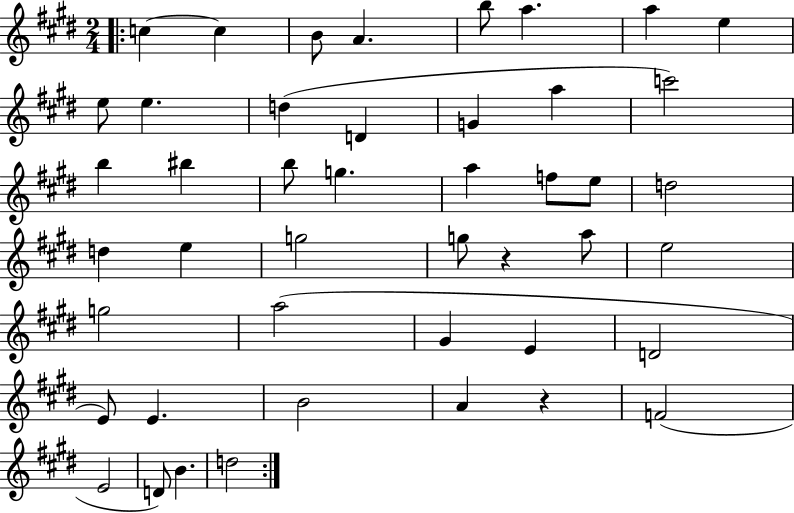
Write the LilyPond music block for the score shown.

{
  \clef treble
  \numericTimeSignature
  \time 2/4
  \key e \major
  \repeat volta 2 { \bar ".|:" c''4~ c''4 | b'8 a'4. | b''8 a''4. | a''4 e''4 | \break e''8 e''4. | d''4( d'4 | g'4 a''4 | c'''2) | \break b''4 bis''4 | b''8 g''4. | a''4 f''8 e''8 | d''2 | \break d''4 e''4 | g''2 | g''8 r4 a''8 | e''2 | \break g''2 | a''2( | gis'4 e'4 | d'2 | \break e'8) e'4. | b'2 | a'4 r4 | f'2( | \break e'2 | d'8) b'4. | d''2 | }
}